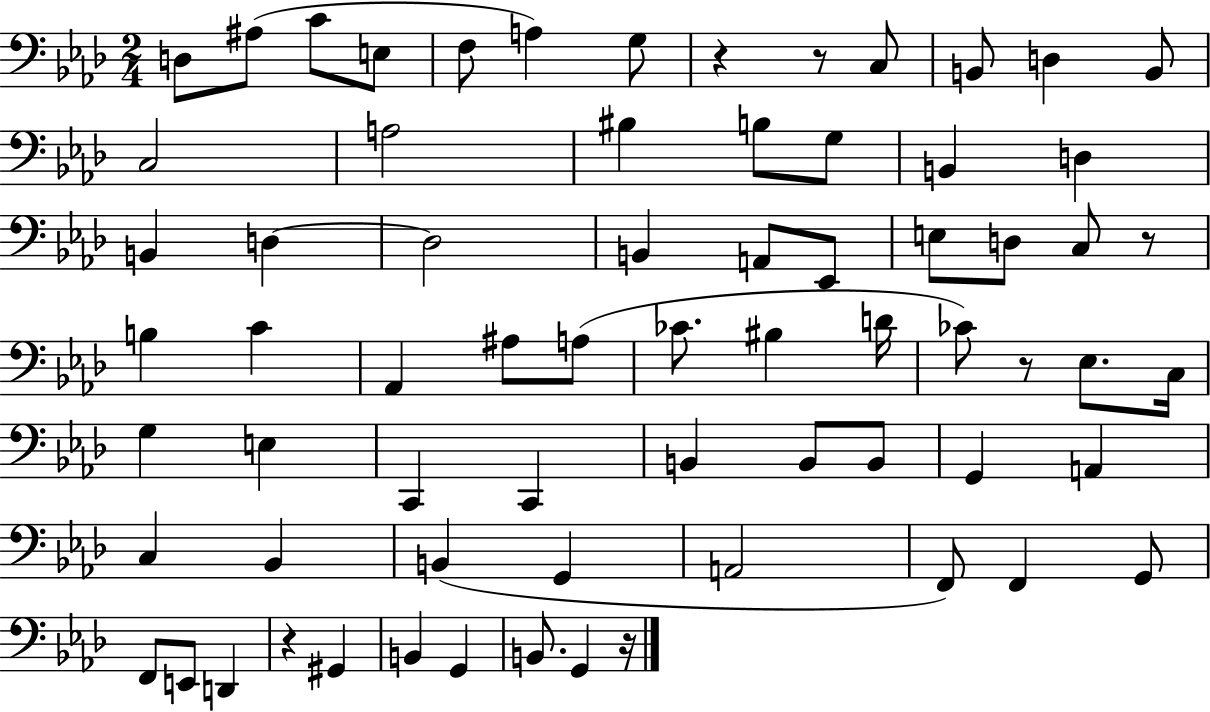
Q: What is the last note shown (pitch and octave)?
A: G2